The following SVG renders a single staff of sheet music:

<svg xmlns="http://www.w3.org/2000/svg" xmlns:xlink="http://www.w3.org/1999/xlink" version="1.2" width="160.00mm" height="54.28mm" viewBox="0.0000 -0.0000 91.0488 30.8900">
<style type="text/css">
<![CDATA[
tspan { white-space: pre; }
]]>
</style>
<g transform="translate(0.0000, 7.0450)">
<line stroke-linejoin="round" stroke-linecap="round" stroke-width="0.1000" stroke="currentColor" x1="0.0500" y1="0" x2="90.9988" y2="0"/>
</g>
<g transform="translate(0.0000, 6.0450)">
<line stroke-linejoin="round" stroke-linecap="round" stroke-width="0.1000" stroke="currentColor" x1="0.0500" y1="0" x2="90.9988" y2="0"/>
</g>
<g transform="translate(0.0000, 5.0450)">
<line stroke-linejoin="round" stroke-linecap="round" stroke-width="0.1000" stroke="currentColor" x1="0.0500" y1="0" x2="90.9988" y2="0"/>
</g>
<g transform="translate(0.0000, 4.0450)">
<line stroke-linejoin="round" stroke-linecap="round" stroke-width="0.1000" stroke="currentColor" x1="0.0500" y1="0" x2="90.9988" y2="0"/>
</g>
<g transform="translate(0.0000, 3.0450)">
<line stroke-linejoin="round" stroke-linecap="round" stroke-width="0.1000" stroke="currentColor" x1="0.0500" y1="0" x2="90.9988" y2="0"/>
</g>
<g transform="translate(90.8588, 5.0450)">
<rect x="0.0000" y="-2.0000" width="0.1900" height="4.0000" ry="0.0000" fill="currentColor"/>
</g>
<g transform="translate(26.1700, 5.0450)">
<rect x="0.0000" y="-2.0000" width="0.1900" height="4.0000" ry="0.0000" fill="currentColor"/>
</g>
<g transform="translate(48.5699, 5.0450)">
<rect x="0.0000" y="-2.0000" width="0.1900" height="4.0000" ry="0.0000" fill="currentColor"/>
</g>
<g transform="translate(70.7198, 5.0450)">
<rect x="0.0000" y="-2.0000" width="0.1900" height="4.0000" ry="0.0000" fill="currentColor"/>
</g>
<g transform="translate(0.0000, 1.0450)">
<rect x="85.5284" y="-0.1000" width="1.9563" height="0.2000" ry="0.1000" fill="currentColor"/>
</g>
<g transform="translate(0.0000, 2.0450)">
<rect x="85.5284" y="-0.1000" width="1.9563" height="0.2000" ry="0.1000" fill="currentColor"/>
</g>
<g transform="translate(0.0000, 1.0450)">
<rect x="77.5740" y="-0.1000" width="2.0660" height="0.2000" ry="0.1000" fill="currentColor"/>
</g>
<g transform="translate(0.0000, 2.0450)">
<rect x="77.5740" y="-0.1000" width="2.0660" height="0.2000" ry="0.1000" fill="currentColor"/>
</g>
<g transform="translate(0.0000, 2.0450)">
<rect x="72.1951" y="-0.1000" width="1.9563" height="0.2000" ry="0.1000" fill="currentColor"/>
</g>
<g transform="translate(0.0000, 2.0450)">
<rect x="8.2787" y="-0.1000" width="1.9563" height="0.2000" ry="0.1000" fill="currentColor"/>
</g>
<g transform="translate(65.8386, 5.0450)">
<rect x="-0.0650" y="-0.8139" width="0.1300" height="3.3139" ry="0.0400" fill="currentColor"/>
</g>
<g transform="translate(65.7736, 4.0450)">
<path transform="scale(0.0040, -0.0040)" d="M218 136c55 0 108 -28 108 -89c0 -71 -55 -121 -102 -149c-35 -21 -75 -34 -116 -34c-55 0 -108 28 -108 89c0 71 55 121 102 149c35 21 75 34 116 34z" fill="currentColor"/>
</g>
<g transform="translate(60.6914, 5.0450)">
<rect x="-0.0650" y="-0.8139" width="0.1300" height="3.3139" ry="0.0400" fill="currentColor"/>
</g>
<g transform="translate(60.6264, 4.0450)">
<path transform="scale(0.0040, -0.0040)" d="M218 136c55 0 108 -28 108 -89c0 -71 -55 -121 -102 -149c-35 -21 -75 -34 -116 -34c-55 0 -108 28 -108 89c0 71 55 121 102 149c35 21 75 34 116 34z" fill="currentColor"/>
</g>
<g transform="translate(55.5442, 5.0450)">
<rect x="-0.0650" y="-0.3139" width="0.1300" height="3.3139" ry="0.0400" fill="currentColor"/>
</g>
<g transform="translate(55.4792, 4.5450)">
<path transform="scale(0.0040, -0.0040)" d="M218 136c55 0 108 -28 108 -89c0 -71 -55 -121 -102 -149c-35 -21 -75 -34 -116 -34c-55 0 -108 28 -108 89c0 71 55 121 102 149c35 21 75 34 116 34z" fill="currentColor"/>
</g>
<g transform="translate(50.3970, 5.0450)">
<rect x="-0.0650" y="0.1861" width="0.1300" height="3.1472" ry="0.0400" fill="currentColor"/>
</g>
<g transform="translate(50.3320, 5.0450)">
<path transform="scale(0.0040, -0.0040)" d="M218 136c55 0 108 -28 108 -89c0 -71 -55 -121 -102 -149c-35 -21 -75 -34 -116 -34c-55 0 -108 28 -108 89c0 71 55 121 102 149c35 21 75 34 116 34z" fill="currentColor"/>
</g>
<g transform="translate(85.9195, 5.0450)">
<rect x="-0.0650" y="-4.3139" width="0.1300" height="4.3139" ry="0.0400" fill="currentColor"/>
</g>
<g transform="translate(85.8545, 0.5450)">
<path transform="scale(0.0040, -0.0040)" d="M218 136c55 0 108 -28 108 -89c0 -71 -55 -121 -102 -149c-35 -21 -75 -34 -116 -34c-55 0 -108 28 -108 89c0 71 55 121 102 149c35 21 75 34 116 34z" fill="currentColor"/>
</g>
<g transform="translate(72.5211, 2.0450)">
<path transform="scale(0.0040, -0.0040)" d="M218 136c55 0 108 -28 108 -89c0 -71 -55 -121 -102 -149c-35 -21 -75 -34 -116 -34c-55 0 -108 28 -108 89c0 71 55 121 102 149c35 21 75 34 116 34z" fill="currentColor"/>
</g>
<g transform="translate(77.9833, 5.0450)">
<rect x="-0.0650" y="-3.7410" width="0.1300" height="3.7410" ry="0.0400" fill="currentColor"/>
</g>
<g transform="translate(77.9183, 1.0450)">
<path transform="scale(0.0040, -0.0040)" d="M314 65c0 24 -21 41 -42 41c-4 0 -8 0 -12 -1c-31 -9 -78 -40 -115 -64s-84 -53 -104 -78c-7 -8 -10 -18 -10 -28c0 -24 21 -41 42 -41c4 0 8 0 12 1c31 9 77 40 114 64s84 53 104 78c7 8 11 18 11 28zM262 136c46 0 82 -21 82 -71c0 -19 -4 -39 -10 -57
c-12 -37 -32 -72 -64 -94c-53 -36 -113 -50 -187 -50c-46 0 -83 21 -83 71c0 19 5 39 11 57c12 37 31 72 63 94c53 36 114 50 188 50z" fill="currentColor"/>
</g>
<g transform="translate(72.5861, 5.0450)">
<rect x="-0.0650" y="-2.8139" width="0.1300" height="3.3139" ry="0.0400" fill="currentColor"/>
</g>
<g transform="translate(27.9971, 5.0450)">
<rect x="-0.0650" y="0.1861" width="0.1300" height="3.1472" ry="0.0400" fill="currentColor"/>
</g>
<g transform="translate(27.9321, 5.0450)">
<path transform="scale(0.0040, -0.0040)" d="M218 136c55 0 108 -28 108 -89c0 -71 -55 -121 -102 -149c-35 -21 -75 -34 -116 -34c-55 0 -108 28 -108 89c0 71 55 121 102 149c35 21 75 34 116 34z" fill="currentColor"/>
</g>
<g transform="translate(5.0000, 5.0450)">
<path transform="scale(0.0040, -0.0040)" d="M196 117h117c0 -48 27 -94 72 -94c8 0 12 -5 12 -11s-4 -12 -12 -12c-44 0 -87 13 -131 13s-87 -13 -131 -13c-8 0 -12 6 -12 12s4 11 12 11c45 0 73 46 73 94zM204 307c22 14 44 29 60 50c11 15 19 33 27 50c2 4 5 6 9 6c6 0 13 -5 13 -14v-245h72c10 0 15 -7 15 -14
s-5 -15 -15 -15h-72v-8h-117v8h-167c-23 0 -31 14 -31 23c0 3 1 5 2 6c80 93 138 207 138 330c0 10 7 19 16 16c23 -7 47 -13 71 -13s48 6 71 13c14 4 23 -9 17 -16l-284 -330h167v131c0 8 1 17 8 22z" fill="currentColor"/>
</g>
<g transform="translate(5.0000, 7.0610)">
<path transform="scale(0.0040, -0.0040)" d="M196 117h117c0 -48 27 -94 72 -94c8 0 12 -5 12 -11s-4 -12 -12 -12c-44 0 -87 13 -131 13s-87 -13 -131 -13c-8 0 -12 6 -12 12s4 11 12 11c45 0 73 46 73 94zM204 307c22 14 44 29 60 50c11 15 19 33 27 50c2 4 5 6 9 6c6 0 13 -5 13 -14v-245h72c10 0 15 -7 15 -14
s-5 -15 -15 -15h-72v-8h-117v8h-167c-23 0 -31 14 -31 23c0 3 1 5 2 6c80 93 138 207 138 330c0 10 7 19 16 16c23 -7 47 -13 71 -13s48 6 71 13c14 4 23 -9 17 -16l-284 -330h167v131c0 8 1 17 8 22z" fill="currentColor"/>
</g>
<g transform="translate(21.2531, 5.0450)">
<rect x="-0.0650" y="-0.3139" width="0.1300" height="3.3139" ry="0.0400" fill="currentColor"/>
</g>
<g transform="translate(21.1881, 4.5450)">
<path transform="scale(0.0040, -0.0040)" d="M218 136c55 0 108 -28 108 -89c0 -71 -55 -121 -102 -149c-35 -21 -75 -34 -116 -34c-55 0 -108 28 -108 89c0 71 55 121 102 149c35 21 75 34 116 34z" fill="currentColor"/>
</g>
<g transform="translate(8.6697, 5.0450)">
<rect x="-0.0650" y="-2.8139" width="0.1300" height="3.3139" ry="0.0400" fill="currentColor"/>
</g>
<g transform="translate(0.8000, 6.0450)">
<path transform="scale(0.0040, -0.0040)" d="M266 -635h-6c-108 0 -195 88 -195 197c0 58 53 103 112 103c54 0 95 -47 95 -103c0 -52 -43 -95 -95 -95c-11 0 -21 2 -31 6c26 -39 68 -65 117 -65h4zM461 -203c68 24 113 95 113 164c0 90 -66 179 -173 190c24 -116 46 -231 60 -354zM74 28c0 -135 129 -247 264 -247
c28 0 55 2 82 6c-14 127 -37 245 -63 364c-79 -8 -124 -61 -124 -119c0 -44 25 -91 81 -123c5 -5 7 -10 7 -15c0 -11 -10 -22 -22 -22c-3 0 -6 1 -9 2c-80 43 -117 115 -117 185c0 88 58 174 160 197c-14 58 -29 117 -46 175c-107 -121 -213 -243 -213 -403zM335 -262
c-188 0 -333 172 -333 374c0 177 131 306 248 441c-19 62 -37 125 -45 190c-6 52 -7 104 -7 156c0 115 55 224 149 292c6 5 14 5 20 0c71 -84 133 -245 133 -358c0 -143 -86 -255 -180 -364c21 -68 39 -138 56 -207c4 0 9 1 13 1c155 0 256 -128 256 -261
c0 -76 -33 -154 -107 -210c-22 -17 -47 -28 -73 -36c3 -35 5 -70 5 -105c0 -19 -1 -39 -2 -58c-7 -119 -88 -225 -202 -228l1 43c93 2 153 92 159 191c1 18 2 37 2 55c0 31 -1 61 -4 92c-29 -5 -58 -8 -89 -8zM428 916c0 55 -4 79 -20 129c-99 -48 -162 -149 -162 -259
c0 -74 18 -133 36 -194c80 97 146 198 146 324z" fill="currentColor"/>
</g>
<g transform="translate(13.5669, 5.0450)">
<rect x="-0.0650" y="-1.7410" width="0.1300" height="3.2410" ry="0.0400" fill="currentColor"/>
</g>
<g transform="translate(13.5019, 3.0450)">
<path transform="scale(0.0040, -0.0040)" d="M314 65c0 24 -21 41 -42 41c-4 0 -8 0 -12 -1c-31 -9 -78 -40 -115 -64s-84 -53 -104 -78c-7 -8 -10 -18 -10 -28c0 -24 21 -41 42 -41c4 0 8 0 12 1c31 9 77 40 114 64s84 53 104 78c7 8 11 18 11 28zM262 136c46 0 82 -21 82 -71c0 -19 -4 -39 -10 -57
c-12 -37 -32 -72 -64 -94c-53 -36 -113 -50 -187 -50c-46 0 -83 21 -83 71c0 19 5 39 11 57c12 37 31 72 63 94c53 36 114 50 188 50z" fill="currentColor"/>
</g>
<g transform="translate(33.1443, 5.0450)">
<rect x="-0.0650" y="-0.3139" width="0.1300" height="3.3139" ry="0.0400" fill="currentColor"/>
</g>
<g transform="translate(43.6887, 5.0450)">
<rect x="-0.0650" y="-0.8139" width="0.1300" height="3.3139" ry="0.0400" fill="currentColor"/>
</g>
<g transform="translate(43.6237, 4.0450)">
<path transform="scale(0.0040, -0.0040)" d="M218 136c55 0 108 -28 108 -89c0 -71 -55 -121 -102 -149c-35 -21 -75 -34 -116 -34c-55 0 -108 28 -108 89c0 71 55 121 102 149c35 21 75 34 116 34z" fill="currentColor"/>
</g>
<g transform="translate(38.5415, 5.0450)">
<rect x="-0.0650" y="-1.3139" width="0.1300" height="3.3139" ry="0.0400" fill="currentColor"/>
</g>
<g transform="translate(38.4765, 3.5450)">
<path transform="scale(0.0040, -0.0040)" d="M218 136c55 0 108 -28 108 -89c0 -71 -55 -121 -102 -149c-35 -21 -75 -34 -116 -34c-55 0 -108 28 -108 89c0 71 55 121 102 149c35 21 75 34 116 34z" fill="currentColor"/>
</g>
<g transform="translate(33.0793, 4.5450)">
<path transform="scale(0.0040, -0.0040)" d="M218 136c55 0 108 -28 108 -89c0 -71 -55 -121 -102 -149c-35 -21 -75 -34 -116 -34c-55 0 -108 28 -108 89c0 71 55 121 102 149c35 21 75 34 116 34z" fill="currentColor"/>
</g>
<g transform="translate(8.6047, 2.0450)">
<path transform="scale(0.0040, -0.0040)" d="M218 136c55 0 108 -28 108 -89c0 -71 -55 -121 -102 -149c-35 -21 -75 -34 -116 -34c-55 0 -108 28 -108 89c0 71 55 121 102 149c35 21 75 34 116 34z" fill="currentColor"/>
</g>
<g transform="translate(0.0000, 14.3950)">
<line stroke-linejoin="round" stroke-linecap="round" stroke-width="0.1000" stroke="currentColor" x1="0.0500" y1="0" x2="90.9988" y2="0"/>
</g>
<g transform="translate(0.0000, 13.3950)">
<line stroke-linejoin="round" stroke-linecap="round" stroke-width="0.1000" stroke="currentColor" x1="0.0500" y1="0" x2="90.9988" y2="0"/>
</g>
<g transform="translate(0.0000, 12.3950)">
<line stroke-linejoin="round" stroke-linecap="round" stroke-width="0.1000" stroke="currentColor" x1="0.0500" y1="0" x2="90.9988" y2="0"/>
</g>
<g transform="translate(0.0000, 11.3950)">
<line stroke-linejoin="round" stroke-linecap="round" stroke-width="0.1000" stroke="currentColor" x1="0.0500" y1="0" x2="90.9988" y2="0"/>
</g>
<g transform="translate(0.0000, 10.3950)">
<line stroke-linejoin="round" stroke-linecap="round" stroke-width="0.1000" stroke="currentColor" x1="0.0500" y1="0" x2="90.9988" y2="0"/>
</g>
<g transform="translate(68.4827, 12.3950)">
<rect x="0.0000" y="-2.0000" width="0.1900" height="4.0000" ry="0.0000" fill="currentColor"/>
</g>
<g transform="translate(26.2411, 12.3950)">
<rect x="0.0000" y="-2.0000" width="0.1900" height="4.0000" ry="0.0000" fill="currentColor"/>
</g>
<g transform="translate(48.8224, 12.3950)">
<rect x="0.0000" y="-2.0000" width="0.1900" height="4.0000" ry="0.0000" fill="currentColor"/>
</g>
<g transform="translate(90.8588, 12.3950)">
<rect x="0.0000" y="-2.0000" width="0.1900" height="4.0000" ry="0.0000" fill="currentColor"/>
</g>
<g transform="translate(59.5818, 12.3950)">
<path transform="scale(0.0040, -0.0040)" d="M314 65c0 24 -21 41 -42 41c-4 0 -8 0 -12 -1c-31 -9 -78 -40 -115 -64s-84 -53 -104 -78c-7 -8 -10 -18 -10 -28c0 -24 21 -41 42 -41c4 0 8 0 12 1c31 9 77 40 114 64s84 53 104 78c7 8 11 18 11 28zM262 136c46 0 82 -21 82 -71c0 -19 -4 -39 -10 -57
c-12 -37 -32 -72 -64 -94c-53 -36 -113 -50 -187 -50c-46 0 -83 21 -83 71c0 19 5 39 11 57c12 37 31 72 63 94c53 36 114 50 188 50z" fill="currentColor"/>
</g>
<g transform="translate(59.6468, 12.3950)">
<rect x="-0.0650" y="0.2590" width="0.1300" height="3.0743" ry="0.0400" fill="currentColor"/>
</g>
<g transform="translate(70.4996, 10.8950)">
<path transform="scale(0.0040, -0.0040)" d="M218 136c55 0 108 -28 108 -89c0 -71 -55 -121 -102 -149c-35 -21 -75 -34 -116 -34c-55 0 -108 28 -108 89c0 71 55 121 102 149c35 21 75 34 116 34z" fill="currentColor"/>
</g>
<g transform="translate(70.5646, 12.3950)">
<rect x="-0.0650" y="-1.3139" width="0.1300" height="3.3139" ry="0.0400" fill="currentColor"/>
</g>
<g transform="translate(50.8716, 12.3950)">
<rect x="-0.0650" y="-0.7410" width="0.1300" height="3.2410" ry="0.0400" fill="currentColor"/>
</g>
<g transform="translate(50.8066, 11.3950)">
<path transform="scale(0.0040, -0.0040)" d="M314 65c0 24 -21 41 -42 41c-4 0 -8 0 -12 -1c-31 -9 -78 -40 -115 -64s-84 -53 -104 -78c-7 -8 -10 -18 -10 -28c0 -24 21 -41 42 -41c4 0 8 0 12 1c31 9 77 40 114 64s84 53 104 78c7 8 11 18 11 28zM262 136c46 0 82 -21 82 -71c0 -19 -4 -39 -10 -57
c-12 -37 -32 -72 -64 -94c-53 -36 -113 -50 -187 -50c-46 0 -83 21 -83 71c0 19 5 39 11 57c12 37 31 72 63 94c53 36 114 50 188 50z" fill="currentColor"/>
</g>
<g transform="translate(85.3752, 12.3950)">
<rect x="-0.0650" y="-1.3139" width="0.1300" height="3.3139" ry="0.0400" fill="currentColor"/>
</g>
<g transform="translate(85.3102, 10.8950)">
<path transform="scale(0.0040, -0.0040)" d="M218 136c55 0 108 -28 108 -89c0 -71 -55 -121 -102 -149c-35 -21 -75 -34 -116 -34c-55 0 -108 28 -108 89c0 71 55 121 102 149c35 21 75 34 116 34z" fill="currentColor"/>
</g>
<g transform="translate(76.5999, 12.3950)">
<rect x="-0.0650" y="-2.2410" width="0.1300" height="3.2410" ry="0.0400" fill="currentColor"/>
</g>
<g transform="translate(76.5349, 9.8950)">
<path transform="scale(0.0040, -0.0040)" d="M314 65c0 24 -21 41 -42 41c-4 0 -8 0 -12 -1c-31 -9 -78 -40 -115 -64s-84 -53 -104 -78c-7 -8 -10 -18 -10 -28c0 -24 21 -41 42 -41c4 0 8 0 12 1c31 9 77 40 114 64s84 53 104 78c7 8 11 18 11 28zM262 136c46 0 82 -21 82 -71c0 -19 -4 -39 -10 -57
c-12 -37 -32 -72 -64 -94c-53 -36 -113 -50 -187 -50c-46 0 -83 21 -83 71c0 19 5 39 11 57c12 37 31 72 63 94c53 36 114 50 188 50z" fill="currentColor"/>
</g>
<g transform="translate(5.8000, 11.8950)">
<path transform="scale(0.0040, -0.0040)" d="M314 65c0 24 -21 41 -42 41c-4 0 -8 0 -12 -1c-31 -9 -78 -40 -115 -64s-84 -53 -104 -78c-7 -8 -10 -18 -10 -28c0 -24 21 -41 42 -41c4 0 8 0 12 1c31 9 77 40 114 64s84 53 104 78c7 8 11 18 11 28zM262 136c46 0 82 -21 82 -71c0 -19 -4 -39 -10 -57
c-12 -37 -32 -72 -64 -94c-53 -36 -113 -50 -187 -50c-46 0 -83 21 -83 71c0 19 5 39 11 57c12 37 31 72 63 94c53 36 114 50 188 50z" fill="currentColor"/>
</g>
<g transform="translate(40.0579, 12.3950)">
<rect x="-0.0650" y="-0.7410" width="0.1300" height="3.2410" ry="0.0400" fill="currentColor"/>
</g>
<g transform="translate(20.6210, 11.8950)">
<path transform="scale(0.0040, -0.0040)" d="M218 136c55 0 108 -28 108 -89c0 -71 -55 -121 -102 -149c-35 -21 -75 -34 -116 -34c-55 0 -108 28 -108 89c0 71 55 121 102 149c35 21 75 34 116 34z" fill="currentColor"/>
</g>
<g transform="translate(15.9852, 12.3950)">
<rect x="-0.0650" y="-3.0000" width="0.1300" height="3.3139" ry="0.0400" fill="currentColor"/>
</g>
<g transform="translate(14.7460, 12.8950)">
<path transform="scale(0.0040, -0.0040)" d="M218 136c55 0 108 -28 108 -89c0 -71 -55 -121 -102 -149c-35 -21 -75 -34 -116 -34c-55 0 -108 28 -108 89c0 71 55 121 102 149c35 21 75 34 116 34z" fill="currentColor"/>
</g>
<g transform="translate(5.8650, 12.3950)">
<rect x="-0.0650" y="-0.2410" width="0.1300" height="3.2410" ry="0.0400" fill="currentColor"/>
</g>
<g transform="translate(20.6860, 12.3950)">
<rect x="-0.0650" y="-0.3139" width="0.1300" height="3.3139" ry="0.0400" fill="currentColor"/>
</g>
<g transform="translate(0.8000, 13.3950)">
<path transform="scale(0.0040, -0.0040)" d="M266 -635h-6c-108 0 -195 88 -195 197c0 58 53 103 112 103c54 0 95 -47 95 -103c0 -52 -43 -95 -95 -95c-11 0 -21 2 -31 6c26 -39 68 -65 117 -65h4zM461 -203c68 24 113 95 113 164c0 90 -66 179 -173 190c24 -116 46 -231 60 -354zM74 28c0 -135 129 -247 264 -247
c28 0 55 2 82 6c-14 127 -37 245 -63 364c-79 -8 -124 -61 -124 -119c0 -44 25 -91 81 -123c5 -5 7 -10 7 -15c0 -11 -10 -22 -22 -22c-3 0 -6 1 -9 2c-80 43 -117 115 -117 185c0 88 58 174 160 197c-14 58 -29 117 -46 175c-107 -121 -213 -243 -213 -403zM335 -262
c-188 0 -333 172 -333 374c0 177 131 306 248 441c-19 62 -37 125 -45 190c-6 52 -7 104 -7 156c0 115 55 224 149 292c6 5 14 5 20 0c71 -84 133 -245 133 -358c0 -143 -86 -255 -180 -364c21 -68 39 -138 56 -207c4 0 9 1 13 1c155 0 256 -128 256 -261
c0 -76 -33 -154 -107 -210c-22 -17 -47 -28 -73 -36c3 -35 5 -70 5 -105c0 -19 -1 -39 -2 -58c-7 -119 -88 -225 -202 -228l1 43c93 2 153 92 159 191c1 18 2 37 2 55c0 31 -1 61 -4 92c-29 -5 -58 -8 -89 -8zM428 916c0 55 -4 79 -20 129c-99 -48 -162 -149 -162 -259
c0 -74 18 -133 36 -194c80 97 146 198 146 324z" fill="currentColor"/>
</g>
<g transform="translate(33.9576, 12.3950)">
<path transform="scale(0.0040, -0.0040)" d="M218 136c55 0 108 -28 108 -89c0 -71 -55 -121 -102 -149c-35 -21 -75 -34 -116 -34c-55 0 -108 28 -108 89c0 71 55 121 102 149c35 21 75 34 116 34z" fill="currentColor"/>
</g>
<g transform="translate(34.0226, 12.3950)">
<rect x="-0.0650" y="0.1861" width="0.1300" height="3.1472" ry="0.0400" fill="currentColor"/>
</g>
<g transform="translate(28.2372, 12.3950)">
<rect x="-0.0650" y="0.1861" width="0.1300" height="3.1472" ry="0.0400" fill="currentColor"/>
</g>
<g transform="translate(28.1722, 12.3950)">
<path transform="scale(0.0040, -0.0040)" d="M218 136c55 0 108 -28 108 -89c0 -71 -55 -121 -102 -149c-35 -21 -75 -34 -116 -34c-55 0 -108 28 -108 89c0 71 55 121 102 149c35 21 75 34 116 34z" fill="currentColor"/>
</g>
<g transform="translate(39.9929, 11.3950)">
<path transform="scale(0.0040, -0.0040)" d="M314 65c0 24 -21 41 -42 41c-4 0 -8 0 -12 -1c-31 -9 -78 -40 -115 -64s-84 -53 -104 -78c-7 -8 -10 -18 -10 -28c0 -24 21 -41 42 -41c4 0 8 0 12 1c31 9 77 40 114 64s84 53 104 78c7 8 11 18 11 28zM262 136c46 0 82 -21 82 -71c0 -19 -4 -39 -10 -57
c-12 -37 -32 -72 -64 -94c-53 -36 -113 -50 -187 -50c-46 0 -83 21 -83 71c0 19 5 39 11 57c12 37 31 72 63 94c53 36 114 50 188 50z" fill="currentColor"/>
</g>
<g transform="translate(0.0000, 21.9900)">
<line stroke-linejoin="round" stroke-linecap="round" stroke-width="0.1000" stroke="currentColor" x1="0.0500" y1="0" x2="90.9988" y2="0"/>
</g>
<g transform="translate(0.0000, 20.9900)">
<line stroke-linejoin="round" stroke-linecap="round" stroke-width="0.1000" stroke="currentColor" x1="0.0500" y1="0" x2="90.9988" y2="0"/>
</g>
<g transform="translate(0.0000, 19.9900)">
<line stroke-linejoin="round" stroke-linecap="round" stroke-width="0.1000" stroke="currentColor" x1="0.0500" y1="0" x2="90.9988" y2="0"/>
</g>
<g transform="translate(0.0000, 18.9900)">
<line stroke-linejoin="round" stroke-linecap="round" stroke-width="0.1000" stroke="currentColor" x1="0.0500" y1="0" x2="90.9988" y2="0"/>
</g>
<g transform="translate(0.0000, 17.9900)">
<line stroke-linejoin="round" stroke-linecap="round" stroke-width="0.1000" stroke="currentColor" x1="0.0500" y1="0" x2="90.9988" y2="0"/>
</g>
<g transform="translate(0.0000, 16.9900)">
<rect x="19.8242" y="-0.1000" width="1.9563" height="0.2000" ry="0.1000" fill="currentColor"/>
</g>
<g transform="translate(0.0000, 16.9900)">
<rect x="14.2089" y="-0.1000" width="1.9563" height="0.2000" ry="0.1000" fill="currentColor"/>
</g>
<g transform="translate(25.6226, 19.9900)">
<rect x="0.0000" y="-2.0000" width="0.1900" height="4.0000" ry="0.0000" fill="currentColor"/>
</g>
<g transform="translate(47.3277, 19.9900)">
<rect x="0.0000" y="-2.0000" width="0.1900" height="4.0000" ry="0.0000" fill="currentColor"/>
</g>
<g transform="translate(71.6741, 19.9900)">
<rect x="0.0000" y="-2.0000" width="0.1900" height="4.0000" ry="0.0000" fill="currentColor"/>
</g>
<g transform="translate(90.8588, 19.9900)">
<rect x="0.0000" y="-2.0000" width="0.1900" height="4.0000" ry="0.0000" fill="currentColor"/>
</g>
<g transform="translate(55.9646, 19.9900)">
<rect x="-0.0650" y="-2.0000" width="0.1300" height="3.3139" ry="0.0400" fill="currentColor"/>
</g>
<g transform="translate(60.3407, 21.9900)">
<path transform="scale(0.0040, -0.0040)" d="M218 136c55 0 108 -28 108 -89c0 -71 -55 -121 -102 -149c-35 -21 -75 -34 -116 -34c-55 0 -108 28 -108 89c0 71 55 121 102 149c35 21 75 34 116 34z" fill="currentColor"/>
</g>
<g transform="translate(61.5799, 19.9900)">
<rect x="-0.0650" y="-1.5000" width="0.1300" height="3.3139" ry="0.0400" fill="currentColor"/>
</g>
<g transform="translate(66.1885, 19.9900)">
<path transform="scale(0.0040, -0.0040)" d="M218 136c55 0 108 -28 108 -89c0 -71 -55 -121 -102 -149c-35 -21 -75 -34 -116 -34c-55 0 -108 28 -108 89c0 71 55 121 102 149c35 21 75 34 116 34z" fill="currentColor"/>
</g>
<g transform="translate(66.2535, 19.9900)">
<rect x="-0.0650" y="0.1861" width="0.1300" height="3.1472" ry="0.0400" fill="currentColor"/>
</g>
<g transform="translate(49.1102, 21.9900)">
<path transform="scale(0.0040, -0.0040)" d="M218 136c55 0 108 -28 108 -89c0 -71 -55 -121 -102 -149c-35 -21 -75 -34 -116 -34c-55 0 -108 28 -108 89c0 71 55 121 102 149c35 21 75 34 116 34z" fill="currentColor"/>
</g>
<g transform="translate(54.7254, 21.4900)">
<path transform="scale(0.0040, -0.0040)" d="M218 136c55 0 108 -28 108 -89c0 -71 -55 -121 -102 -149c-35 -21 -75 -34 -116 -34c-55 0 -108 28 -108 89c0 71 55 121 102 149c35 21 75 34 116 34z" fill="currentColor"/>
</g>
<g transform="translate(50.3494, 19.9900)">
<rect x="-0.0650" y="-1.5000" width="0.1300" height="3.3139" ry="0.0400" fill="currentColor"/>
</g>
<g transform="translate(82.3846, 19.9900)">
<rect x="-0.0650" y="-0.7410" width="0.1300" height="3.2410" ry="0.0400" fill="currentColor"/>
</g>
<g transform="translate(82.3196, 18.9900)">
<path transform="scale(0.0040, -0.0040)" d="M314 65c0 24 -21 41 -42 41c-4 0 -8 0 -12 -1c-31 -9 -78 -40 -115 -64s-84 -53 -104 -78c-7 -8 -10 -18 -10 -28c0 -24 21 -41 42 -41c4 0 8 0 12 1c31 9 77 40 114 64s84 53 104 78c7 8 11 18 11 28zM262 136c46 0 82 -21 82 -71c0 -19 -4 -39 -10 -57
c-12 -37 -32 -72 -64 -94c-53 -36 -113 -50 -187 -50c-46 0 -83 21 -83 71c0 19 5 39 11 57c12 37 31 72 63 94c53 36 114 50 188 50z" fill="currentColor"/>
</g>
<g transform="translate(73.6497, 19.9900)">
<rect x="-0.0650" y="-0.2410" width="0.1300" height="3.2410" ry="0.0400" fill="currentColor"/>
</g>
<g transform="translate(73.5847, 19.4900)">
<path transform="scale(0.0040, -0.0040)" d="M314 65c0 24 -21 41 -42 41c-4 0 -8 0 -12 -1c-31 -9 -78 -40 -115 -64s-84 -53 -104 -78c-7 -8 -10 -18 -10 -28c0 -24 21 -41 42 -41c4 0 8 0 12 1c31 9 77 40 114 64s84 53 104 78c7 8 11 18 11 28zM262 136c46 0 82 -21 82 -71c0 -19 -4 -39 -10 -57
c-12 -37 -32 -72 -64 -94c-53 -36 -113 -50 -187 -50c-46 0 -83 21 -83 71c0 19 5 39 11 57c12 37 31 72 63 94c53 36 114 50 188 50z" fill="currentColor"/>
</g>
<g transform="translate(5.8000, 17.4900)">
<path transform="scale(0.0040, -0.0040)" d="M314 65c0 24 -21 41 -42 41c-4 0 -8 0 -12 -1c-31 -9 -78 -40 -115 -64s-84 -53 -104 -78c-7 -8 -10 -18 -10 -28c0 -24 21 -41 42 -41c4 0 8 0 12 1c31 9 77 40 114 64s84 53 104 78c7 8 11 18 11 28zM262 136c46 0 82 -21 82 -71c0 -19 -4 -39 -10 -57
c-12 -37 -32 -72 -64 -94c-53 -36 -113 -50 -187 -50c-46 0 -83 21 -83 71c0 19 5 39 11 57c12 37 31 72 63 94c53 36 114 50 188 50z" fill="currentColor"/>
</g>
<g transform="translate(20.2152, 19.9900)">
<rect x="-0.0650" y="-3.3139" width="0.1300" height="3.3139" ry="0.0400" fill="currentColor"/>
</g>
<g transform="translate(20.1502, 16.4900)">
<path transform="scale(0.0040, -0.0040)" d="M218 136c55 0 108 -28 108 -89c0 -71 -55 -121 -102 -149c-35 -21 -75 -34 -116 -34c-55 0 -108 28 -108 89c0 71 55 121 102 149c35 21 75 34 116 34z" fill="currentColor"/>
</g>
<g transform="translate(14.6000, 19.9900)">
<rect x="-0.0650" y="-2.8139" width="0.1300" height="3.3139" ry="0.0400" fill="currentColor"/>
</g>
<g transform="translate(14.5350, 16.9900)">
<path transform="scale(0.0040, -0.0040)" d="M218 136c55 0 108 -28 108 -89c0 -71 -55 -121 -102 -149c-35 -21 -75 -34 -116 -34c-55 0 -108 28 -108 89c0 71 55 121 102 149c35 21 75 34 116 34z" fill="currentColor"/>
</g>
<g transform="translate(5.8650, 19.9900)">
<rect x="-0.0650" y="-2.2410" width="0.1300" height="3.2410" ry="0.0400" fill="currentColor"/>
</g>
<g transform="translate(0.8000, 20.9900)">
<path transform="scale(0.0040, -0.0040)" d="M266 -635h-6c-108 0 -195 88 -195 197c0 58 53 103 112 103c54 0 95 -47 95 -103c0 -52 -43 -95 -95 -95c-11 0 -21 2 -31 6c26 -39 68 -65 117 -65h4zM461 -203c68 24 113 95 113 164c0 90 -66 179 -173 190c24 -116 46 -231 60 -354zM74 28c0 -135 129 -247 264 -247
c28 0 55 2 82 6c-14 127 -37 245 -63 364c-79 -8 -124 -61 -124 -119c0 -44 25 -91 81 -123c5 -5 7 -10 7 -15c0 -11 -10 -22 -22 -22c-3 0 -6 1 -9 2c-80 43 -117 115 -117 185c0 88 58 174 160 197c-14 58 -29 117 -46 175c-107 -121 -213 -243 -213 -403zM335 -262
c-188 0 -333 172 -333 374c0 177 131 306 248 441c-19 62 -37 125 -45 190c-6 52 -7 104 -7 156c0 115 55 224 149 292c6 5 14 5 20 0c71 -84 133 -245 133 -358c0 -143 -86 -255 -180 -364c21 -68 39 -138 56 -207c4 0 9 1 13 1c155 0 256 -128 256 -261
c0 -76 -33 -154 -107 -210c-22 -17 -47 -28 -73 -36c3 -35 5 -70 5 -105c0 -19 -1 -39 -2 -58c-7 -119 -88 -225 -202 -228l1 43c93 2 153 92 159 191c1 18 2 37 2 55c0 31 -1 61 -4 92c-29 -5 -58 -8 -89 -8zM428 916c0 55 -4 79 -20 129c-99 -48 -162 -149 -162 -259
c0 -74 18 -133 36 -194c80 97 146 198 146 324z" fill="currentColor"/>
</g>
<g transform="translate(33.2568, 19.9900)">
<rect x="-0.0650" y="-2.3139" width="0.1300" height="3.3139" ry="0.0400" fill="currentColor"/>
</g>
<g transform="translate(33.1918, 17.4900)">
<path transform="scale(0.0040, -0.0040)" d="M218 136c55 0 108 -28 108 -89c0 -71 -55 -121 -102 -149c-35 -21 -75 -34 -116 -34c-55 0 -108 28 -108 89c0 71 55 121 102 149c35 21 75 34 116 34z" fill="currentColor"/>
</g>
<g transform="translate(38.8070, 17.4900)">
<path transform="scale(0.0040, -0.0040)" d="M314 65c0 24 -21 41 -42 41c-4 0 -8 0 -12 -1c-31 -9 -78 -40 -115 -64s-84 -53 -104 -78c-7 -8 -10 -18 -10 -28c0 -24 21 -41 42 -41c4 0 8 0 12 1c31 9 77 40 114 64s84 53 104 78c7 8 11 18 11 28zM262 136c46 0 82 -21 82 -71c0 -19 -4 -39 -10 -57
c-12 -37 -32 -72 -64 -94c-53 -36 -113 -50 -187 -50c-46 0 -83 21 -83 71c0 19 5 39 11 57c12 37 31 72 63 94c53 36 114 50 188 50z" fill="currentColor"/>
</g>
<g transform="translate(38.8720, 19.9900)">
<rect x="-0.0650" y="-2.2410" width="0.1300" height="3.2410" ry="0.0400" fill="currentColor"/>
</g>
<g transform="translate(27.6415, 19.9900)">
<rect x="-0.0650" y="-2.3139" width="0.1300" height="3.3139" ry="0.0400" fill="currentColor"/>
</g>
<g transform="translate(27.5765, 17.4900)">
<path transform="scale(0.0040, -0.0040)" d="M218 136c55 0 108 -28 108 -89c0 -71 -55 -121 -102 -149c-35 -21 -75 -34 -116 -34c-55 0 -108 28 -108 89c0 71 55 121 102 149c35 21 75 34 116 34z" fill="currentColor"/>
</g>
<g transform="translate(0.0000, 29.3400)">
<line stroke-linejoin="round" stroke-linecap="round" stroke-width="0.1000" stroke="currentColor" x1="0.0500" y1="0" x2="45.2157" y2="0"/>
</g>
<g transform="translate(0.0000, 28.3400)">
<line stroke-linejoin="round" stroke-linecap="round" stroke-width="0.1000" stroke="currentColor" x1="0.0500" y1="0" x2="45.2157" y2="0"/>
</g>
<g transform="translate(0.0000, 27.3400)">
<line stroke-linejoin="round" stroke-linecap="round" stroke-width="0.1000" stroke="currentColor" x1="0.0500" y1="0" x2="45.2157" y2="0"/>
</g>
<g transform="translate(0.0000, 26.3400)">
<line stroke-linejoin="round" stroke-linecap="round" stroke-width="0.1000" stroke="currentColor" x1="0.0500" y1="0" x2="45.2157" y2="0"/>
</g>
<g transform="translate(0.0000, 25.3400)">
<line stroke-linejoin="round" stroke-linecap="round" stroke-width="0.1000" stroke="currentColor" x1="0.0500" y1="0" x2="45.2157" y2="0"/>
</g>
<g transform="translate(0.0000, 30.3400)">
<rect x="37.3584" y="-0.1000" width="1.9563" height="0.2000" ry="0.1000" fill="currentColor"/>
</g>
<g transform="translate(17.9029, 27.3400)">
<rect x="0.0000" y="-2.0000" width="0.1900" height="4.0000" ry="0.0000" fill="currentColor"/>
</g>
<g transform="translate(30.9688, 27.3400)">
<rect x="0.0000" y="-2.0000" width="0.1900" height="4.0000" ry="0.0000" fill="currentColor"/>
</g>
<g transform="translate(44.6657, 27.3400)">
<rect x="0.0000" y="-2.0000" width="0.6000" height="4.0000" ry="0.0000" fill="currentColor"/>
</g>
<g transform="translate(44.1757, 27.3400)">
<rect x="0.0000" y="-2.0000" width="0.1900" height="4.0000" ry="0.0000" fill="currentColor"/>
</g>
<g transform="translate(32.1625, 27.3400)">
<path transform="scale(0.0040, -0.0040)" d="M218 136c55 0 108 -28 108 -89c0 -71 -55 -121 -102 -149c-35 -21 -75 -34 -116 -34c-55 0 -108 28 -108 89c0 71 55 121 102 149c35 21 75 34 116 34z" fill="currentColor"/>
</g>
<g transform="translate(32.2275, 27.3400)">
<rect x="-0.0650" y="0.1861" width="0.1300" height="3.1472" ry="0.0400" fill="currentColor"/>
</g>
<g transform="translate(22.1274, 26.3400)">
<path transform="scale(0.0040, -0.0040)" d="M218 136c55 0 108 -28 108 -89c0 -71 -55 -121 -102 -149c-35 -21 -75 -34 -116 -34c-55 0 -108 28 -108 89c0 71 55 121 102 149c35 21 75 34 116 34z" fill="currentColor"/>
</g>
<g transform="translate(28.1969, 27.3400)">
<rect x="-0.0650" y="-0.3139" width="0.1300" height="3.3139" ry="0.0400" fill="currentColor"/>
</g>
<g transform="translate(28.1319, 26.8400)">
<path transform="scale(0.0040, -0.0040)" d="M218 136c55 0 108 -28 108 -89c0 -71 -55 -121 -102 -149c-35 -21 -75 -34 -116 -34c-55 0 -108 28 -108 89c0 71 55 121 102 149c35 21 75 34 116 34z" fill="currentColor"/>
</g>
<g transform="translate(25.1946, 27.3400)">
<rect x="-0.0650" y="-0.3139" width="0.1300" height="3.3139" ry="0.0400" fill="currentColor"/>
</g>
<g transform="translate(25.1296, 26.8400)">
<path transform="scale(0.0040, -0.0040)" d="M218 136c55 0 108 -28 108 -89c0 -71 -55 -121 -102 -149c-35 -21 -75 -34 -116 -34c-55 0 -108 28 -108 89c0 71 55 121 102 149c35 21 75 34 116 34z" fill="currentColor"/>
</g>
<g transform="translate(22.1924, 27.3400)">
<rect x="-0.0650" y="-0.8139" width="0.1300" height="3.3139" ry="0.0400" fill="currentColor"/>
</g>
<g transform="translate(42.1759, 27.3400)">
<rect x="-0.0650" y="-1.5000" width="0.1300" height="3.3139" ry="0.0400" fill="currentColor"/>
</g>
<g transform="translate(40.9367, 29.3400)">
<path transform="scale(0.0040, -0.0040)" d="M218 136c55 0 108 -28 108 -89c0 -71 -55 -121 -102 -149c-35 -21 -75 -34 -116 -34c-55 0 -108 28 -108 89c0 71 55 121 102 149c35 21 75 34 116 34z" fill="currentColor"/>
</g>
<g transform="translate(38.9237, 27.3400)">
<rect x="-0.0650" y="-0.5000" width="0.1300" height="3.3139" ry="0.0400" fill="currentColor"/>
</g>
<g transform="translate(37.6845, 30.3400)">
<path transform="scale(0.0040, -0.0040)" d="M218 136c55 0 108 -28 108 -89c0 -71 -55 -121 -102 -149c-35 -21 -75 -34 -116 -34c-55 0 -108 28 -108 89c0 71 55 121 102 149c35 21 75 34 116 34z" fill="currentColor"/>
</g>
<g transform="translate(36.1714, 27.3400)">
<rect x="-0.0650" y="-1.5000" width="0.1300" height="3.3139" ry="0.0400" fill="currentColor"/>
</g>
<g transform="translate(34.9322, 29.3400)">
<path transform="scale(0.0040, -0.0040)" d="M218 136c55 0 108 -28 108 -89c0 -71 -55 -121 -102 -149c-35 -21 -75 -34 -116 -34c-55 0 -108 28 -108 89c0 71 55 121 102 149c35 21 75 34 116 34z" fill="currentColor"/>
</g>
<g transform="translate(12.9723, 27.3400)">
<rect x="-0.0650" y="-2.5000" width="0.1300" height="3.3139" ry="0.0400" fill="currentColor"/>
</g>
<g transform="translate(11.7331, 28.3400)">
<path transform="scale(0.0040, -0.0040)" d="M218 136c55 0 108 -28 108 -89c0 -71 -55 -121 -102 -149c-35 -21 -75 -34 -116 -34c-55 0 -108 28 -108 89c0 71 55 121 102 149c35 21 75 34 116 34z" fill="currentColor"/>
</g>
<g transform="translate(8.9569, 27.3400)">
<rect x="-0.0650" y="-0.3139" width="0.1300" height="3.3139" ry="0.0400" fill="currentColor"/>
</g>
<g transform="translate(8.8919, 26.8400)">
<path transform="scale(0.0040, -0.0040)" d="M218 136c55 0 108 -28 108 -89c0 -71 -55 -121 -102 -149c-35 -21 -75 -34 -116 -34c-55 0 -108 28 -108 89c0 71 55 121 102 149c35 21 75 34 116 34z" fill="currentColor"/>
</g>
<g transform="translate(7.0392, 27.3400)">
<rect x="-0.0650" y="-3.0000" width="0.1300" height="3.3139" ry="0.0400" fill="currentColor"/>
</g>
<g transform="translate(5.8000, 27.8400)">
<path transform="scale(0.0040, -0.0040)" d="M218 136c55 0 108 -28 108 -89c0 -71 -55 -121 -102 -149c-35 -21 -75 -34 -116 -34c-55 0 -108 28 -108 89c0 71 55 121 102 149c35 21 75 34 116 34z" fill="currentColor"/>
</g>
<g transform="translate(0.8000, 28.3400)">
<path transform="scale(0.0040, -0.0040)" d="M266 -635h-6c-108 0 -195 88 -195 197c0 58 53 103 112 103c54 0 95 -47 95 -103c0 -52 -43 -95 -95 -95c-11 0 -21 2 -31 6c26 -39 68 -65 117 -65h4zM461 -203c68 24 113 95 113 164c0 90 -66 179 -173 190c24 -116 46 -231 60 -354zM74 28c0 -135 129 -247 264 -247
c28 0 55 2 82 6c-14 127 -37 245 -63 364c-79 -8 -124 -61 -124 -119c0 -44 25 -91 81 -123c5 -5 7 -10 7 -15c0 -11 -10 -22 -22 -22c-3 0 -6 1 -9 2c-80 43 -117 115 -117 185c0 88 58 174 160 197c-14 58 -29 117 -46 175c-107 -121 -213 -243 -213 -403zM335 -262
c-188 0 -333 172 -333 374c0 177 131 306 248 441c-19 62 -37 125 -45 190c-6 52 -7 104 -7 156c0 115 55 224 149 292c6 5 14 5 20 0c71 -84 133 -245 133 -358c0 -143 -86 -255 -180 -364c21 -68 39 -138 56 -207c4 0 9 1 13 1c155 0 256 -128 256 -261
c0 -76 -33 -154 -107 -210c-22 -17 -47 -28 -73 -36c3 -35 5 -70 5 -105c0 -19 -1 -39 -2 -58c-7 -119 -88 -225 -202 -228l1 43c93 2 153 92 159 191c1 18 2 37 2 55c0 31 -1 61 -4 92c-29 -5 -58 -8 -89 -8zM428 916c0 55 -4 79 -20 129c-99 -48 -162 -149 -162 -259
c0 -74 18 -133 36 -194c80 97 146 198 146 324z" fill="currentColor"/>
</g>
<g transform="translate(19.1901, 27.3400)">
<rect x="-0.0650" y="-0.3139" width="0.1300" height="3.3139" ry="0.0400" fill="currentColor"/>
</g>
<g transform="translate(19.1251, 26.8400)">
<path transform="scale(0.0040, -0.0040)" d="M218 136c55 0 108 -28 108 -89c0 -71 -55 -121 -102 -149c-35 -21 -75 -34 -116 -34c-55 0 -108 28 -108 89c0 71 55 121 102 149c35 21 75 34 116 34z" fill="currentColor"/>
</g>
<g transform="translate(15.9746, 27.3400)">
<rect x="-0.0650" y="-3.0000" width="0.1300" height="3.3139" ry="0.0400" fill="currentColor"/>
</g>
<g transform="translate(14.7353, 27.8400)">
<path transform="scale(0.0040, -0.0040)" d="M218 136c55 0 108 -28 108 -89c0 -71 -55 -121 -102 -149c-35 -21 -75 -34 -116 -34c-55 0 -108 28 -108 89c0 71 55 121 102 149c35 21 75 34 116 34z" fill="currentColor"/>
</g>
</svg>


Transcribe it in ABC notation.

X:1
T:
M:4/4
L:1/8
K:C
a2 f4 c2 | B2 c2 e2 d2 | B2 c2 d2 d2 | a2 c'4 d'2 |
c4 A2 c2 | B2 B2 d4 | d4 B4 | e2 g4 e2 |
g4 a2 b2 | g2 g2 g4 | E2 F2 E2 B2 | c4 d4 |
A2 c2 G2 A2 | c2 d2 c2 c2 | B2 E2 C2 E2 |]